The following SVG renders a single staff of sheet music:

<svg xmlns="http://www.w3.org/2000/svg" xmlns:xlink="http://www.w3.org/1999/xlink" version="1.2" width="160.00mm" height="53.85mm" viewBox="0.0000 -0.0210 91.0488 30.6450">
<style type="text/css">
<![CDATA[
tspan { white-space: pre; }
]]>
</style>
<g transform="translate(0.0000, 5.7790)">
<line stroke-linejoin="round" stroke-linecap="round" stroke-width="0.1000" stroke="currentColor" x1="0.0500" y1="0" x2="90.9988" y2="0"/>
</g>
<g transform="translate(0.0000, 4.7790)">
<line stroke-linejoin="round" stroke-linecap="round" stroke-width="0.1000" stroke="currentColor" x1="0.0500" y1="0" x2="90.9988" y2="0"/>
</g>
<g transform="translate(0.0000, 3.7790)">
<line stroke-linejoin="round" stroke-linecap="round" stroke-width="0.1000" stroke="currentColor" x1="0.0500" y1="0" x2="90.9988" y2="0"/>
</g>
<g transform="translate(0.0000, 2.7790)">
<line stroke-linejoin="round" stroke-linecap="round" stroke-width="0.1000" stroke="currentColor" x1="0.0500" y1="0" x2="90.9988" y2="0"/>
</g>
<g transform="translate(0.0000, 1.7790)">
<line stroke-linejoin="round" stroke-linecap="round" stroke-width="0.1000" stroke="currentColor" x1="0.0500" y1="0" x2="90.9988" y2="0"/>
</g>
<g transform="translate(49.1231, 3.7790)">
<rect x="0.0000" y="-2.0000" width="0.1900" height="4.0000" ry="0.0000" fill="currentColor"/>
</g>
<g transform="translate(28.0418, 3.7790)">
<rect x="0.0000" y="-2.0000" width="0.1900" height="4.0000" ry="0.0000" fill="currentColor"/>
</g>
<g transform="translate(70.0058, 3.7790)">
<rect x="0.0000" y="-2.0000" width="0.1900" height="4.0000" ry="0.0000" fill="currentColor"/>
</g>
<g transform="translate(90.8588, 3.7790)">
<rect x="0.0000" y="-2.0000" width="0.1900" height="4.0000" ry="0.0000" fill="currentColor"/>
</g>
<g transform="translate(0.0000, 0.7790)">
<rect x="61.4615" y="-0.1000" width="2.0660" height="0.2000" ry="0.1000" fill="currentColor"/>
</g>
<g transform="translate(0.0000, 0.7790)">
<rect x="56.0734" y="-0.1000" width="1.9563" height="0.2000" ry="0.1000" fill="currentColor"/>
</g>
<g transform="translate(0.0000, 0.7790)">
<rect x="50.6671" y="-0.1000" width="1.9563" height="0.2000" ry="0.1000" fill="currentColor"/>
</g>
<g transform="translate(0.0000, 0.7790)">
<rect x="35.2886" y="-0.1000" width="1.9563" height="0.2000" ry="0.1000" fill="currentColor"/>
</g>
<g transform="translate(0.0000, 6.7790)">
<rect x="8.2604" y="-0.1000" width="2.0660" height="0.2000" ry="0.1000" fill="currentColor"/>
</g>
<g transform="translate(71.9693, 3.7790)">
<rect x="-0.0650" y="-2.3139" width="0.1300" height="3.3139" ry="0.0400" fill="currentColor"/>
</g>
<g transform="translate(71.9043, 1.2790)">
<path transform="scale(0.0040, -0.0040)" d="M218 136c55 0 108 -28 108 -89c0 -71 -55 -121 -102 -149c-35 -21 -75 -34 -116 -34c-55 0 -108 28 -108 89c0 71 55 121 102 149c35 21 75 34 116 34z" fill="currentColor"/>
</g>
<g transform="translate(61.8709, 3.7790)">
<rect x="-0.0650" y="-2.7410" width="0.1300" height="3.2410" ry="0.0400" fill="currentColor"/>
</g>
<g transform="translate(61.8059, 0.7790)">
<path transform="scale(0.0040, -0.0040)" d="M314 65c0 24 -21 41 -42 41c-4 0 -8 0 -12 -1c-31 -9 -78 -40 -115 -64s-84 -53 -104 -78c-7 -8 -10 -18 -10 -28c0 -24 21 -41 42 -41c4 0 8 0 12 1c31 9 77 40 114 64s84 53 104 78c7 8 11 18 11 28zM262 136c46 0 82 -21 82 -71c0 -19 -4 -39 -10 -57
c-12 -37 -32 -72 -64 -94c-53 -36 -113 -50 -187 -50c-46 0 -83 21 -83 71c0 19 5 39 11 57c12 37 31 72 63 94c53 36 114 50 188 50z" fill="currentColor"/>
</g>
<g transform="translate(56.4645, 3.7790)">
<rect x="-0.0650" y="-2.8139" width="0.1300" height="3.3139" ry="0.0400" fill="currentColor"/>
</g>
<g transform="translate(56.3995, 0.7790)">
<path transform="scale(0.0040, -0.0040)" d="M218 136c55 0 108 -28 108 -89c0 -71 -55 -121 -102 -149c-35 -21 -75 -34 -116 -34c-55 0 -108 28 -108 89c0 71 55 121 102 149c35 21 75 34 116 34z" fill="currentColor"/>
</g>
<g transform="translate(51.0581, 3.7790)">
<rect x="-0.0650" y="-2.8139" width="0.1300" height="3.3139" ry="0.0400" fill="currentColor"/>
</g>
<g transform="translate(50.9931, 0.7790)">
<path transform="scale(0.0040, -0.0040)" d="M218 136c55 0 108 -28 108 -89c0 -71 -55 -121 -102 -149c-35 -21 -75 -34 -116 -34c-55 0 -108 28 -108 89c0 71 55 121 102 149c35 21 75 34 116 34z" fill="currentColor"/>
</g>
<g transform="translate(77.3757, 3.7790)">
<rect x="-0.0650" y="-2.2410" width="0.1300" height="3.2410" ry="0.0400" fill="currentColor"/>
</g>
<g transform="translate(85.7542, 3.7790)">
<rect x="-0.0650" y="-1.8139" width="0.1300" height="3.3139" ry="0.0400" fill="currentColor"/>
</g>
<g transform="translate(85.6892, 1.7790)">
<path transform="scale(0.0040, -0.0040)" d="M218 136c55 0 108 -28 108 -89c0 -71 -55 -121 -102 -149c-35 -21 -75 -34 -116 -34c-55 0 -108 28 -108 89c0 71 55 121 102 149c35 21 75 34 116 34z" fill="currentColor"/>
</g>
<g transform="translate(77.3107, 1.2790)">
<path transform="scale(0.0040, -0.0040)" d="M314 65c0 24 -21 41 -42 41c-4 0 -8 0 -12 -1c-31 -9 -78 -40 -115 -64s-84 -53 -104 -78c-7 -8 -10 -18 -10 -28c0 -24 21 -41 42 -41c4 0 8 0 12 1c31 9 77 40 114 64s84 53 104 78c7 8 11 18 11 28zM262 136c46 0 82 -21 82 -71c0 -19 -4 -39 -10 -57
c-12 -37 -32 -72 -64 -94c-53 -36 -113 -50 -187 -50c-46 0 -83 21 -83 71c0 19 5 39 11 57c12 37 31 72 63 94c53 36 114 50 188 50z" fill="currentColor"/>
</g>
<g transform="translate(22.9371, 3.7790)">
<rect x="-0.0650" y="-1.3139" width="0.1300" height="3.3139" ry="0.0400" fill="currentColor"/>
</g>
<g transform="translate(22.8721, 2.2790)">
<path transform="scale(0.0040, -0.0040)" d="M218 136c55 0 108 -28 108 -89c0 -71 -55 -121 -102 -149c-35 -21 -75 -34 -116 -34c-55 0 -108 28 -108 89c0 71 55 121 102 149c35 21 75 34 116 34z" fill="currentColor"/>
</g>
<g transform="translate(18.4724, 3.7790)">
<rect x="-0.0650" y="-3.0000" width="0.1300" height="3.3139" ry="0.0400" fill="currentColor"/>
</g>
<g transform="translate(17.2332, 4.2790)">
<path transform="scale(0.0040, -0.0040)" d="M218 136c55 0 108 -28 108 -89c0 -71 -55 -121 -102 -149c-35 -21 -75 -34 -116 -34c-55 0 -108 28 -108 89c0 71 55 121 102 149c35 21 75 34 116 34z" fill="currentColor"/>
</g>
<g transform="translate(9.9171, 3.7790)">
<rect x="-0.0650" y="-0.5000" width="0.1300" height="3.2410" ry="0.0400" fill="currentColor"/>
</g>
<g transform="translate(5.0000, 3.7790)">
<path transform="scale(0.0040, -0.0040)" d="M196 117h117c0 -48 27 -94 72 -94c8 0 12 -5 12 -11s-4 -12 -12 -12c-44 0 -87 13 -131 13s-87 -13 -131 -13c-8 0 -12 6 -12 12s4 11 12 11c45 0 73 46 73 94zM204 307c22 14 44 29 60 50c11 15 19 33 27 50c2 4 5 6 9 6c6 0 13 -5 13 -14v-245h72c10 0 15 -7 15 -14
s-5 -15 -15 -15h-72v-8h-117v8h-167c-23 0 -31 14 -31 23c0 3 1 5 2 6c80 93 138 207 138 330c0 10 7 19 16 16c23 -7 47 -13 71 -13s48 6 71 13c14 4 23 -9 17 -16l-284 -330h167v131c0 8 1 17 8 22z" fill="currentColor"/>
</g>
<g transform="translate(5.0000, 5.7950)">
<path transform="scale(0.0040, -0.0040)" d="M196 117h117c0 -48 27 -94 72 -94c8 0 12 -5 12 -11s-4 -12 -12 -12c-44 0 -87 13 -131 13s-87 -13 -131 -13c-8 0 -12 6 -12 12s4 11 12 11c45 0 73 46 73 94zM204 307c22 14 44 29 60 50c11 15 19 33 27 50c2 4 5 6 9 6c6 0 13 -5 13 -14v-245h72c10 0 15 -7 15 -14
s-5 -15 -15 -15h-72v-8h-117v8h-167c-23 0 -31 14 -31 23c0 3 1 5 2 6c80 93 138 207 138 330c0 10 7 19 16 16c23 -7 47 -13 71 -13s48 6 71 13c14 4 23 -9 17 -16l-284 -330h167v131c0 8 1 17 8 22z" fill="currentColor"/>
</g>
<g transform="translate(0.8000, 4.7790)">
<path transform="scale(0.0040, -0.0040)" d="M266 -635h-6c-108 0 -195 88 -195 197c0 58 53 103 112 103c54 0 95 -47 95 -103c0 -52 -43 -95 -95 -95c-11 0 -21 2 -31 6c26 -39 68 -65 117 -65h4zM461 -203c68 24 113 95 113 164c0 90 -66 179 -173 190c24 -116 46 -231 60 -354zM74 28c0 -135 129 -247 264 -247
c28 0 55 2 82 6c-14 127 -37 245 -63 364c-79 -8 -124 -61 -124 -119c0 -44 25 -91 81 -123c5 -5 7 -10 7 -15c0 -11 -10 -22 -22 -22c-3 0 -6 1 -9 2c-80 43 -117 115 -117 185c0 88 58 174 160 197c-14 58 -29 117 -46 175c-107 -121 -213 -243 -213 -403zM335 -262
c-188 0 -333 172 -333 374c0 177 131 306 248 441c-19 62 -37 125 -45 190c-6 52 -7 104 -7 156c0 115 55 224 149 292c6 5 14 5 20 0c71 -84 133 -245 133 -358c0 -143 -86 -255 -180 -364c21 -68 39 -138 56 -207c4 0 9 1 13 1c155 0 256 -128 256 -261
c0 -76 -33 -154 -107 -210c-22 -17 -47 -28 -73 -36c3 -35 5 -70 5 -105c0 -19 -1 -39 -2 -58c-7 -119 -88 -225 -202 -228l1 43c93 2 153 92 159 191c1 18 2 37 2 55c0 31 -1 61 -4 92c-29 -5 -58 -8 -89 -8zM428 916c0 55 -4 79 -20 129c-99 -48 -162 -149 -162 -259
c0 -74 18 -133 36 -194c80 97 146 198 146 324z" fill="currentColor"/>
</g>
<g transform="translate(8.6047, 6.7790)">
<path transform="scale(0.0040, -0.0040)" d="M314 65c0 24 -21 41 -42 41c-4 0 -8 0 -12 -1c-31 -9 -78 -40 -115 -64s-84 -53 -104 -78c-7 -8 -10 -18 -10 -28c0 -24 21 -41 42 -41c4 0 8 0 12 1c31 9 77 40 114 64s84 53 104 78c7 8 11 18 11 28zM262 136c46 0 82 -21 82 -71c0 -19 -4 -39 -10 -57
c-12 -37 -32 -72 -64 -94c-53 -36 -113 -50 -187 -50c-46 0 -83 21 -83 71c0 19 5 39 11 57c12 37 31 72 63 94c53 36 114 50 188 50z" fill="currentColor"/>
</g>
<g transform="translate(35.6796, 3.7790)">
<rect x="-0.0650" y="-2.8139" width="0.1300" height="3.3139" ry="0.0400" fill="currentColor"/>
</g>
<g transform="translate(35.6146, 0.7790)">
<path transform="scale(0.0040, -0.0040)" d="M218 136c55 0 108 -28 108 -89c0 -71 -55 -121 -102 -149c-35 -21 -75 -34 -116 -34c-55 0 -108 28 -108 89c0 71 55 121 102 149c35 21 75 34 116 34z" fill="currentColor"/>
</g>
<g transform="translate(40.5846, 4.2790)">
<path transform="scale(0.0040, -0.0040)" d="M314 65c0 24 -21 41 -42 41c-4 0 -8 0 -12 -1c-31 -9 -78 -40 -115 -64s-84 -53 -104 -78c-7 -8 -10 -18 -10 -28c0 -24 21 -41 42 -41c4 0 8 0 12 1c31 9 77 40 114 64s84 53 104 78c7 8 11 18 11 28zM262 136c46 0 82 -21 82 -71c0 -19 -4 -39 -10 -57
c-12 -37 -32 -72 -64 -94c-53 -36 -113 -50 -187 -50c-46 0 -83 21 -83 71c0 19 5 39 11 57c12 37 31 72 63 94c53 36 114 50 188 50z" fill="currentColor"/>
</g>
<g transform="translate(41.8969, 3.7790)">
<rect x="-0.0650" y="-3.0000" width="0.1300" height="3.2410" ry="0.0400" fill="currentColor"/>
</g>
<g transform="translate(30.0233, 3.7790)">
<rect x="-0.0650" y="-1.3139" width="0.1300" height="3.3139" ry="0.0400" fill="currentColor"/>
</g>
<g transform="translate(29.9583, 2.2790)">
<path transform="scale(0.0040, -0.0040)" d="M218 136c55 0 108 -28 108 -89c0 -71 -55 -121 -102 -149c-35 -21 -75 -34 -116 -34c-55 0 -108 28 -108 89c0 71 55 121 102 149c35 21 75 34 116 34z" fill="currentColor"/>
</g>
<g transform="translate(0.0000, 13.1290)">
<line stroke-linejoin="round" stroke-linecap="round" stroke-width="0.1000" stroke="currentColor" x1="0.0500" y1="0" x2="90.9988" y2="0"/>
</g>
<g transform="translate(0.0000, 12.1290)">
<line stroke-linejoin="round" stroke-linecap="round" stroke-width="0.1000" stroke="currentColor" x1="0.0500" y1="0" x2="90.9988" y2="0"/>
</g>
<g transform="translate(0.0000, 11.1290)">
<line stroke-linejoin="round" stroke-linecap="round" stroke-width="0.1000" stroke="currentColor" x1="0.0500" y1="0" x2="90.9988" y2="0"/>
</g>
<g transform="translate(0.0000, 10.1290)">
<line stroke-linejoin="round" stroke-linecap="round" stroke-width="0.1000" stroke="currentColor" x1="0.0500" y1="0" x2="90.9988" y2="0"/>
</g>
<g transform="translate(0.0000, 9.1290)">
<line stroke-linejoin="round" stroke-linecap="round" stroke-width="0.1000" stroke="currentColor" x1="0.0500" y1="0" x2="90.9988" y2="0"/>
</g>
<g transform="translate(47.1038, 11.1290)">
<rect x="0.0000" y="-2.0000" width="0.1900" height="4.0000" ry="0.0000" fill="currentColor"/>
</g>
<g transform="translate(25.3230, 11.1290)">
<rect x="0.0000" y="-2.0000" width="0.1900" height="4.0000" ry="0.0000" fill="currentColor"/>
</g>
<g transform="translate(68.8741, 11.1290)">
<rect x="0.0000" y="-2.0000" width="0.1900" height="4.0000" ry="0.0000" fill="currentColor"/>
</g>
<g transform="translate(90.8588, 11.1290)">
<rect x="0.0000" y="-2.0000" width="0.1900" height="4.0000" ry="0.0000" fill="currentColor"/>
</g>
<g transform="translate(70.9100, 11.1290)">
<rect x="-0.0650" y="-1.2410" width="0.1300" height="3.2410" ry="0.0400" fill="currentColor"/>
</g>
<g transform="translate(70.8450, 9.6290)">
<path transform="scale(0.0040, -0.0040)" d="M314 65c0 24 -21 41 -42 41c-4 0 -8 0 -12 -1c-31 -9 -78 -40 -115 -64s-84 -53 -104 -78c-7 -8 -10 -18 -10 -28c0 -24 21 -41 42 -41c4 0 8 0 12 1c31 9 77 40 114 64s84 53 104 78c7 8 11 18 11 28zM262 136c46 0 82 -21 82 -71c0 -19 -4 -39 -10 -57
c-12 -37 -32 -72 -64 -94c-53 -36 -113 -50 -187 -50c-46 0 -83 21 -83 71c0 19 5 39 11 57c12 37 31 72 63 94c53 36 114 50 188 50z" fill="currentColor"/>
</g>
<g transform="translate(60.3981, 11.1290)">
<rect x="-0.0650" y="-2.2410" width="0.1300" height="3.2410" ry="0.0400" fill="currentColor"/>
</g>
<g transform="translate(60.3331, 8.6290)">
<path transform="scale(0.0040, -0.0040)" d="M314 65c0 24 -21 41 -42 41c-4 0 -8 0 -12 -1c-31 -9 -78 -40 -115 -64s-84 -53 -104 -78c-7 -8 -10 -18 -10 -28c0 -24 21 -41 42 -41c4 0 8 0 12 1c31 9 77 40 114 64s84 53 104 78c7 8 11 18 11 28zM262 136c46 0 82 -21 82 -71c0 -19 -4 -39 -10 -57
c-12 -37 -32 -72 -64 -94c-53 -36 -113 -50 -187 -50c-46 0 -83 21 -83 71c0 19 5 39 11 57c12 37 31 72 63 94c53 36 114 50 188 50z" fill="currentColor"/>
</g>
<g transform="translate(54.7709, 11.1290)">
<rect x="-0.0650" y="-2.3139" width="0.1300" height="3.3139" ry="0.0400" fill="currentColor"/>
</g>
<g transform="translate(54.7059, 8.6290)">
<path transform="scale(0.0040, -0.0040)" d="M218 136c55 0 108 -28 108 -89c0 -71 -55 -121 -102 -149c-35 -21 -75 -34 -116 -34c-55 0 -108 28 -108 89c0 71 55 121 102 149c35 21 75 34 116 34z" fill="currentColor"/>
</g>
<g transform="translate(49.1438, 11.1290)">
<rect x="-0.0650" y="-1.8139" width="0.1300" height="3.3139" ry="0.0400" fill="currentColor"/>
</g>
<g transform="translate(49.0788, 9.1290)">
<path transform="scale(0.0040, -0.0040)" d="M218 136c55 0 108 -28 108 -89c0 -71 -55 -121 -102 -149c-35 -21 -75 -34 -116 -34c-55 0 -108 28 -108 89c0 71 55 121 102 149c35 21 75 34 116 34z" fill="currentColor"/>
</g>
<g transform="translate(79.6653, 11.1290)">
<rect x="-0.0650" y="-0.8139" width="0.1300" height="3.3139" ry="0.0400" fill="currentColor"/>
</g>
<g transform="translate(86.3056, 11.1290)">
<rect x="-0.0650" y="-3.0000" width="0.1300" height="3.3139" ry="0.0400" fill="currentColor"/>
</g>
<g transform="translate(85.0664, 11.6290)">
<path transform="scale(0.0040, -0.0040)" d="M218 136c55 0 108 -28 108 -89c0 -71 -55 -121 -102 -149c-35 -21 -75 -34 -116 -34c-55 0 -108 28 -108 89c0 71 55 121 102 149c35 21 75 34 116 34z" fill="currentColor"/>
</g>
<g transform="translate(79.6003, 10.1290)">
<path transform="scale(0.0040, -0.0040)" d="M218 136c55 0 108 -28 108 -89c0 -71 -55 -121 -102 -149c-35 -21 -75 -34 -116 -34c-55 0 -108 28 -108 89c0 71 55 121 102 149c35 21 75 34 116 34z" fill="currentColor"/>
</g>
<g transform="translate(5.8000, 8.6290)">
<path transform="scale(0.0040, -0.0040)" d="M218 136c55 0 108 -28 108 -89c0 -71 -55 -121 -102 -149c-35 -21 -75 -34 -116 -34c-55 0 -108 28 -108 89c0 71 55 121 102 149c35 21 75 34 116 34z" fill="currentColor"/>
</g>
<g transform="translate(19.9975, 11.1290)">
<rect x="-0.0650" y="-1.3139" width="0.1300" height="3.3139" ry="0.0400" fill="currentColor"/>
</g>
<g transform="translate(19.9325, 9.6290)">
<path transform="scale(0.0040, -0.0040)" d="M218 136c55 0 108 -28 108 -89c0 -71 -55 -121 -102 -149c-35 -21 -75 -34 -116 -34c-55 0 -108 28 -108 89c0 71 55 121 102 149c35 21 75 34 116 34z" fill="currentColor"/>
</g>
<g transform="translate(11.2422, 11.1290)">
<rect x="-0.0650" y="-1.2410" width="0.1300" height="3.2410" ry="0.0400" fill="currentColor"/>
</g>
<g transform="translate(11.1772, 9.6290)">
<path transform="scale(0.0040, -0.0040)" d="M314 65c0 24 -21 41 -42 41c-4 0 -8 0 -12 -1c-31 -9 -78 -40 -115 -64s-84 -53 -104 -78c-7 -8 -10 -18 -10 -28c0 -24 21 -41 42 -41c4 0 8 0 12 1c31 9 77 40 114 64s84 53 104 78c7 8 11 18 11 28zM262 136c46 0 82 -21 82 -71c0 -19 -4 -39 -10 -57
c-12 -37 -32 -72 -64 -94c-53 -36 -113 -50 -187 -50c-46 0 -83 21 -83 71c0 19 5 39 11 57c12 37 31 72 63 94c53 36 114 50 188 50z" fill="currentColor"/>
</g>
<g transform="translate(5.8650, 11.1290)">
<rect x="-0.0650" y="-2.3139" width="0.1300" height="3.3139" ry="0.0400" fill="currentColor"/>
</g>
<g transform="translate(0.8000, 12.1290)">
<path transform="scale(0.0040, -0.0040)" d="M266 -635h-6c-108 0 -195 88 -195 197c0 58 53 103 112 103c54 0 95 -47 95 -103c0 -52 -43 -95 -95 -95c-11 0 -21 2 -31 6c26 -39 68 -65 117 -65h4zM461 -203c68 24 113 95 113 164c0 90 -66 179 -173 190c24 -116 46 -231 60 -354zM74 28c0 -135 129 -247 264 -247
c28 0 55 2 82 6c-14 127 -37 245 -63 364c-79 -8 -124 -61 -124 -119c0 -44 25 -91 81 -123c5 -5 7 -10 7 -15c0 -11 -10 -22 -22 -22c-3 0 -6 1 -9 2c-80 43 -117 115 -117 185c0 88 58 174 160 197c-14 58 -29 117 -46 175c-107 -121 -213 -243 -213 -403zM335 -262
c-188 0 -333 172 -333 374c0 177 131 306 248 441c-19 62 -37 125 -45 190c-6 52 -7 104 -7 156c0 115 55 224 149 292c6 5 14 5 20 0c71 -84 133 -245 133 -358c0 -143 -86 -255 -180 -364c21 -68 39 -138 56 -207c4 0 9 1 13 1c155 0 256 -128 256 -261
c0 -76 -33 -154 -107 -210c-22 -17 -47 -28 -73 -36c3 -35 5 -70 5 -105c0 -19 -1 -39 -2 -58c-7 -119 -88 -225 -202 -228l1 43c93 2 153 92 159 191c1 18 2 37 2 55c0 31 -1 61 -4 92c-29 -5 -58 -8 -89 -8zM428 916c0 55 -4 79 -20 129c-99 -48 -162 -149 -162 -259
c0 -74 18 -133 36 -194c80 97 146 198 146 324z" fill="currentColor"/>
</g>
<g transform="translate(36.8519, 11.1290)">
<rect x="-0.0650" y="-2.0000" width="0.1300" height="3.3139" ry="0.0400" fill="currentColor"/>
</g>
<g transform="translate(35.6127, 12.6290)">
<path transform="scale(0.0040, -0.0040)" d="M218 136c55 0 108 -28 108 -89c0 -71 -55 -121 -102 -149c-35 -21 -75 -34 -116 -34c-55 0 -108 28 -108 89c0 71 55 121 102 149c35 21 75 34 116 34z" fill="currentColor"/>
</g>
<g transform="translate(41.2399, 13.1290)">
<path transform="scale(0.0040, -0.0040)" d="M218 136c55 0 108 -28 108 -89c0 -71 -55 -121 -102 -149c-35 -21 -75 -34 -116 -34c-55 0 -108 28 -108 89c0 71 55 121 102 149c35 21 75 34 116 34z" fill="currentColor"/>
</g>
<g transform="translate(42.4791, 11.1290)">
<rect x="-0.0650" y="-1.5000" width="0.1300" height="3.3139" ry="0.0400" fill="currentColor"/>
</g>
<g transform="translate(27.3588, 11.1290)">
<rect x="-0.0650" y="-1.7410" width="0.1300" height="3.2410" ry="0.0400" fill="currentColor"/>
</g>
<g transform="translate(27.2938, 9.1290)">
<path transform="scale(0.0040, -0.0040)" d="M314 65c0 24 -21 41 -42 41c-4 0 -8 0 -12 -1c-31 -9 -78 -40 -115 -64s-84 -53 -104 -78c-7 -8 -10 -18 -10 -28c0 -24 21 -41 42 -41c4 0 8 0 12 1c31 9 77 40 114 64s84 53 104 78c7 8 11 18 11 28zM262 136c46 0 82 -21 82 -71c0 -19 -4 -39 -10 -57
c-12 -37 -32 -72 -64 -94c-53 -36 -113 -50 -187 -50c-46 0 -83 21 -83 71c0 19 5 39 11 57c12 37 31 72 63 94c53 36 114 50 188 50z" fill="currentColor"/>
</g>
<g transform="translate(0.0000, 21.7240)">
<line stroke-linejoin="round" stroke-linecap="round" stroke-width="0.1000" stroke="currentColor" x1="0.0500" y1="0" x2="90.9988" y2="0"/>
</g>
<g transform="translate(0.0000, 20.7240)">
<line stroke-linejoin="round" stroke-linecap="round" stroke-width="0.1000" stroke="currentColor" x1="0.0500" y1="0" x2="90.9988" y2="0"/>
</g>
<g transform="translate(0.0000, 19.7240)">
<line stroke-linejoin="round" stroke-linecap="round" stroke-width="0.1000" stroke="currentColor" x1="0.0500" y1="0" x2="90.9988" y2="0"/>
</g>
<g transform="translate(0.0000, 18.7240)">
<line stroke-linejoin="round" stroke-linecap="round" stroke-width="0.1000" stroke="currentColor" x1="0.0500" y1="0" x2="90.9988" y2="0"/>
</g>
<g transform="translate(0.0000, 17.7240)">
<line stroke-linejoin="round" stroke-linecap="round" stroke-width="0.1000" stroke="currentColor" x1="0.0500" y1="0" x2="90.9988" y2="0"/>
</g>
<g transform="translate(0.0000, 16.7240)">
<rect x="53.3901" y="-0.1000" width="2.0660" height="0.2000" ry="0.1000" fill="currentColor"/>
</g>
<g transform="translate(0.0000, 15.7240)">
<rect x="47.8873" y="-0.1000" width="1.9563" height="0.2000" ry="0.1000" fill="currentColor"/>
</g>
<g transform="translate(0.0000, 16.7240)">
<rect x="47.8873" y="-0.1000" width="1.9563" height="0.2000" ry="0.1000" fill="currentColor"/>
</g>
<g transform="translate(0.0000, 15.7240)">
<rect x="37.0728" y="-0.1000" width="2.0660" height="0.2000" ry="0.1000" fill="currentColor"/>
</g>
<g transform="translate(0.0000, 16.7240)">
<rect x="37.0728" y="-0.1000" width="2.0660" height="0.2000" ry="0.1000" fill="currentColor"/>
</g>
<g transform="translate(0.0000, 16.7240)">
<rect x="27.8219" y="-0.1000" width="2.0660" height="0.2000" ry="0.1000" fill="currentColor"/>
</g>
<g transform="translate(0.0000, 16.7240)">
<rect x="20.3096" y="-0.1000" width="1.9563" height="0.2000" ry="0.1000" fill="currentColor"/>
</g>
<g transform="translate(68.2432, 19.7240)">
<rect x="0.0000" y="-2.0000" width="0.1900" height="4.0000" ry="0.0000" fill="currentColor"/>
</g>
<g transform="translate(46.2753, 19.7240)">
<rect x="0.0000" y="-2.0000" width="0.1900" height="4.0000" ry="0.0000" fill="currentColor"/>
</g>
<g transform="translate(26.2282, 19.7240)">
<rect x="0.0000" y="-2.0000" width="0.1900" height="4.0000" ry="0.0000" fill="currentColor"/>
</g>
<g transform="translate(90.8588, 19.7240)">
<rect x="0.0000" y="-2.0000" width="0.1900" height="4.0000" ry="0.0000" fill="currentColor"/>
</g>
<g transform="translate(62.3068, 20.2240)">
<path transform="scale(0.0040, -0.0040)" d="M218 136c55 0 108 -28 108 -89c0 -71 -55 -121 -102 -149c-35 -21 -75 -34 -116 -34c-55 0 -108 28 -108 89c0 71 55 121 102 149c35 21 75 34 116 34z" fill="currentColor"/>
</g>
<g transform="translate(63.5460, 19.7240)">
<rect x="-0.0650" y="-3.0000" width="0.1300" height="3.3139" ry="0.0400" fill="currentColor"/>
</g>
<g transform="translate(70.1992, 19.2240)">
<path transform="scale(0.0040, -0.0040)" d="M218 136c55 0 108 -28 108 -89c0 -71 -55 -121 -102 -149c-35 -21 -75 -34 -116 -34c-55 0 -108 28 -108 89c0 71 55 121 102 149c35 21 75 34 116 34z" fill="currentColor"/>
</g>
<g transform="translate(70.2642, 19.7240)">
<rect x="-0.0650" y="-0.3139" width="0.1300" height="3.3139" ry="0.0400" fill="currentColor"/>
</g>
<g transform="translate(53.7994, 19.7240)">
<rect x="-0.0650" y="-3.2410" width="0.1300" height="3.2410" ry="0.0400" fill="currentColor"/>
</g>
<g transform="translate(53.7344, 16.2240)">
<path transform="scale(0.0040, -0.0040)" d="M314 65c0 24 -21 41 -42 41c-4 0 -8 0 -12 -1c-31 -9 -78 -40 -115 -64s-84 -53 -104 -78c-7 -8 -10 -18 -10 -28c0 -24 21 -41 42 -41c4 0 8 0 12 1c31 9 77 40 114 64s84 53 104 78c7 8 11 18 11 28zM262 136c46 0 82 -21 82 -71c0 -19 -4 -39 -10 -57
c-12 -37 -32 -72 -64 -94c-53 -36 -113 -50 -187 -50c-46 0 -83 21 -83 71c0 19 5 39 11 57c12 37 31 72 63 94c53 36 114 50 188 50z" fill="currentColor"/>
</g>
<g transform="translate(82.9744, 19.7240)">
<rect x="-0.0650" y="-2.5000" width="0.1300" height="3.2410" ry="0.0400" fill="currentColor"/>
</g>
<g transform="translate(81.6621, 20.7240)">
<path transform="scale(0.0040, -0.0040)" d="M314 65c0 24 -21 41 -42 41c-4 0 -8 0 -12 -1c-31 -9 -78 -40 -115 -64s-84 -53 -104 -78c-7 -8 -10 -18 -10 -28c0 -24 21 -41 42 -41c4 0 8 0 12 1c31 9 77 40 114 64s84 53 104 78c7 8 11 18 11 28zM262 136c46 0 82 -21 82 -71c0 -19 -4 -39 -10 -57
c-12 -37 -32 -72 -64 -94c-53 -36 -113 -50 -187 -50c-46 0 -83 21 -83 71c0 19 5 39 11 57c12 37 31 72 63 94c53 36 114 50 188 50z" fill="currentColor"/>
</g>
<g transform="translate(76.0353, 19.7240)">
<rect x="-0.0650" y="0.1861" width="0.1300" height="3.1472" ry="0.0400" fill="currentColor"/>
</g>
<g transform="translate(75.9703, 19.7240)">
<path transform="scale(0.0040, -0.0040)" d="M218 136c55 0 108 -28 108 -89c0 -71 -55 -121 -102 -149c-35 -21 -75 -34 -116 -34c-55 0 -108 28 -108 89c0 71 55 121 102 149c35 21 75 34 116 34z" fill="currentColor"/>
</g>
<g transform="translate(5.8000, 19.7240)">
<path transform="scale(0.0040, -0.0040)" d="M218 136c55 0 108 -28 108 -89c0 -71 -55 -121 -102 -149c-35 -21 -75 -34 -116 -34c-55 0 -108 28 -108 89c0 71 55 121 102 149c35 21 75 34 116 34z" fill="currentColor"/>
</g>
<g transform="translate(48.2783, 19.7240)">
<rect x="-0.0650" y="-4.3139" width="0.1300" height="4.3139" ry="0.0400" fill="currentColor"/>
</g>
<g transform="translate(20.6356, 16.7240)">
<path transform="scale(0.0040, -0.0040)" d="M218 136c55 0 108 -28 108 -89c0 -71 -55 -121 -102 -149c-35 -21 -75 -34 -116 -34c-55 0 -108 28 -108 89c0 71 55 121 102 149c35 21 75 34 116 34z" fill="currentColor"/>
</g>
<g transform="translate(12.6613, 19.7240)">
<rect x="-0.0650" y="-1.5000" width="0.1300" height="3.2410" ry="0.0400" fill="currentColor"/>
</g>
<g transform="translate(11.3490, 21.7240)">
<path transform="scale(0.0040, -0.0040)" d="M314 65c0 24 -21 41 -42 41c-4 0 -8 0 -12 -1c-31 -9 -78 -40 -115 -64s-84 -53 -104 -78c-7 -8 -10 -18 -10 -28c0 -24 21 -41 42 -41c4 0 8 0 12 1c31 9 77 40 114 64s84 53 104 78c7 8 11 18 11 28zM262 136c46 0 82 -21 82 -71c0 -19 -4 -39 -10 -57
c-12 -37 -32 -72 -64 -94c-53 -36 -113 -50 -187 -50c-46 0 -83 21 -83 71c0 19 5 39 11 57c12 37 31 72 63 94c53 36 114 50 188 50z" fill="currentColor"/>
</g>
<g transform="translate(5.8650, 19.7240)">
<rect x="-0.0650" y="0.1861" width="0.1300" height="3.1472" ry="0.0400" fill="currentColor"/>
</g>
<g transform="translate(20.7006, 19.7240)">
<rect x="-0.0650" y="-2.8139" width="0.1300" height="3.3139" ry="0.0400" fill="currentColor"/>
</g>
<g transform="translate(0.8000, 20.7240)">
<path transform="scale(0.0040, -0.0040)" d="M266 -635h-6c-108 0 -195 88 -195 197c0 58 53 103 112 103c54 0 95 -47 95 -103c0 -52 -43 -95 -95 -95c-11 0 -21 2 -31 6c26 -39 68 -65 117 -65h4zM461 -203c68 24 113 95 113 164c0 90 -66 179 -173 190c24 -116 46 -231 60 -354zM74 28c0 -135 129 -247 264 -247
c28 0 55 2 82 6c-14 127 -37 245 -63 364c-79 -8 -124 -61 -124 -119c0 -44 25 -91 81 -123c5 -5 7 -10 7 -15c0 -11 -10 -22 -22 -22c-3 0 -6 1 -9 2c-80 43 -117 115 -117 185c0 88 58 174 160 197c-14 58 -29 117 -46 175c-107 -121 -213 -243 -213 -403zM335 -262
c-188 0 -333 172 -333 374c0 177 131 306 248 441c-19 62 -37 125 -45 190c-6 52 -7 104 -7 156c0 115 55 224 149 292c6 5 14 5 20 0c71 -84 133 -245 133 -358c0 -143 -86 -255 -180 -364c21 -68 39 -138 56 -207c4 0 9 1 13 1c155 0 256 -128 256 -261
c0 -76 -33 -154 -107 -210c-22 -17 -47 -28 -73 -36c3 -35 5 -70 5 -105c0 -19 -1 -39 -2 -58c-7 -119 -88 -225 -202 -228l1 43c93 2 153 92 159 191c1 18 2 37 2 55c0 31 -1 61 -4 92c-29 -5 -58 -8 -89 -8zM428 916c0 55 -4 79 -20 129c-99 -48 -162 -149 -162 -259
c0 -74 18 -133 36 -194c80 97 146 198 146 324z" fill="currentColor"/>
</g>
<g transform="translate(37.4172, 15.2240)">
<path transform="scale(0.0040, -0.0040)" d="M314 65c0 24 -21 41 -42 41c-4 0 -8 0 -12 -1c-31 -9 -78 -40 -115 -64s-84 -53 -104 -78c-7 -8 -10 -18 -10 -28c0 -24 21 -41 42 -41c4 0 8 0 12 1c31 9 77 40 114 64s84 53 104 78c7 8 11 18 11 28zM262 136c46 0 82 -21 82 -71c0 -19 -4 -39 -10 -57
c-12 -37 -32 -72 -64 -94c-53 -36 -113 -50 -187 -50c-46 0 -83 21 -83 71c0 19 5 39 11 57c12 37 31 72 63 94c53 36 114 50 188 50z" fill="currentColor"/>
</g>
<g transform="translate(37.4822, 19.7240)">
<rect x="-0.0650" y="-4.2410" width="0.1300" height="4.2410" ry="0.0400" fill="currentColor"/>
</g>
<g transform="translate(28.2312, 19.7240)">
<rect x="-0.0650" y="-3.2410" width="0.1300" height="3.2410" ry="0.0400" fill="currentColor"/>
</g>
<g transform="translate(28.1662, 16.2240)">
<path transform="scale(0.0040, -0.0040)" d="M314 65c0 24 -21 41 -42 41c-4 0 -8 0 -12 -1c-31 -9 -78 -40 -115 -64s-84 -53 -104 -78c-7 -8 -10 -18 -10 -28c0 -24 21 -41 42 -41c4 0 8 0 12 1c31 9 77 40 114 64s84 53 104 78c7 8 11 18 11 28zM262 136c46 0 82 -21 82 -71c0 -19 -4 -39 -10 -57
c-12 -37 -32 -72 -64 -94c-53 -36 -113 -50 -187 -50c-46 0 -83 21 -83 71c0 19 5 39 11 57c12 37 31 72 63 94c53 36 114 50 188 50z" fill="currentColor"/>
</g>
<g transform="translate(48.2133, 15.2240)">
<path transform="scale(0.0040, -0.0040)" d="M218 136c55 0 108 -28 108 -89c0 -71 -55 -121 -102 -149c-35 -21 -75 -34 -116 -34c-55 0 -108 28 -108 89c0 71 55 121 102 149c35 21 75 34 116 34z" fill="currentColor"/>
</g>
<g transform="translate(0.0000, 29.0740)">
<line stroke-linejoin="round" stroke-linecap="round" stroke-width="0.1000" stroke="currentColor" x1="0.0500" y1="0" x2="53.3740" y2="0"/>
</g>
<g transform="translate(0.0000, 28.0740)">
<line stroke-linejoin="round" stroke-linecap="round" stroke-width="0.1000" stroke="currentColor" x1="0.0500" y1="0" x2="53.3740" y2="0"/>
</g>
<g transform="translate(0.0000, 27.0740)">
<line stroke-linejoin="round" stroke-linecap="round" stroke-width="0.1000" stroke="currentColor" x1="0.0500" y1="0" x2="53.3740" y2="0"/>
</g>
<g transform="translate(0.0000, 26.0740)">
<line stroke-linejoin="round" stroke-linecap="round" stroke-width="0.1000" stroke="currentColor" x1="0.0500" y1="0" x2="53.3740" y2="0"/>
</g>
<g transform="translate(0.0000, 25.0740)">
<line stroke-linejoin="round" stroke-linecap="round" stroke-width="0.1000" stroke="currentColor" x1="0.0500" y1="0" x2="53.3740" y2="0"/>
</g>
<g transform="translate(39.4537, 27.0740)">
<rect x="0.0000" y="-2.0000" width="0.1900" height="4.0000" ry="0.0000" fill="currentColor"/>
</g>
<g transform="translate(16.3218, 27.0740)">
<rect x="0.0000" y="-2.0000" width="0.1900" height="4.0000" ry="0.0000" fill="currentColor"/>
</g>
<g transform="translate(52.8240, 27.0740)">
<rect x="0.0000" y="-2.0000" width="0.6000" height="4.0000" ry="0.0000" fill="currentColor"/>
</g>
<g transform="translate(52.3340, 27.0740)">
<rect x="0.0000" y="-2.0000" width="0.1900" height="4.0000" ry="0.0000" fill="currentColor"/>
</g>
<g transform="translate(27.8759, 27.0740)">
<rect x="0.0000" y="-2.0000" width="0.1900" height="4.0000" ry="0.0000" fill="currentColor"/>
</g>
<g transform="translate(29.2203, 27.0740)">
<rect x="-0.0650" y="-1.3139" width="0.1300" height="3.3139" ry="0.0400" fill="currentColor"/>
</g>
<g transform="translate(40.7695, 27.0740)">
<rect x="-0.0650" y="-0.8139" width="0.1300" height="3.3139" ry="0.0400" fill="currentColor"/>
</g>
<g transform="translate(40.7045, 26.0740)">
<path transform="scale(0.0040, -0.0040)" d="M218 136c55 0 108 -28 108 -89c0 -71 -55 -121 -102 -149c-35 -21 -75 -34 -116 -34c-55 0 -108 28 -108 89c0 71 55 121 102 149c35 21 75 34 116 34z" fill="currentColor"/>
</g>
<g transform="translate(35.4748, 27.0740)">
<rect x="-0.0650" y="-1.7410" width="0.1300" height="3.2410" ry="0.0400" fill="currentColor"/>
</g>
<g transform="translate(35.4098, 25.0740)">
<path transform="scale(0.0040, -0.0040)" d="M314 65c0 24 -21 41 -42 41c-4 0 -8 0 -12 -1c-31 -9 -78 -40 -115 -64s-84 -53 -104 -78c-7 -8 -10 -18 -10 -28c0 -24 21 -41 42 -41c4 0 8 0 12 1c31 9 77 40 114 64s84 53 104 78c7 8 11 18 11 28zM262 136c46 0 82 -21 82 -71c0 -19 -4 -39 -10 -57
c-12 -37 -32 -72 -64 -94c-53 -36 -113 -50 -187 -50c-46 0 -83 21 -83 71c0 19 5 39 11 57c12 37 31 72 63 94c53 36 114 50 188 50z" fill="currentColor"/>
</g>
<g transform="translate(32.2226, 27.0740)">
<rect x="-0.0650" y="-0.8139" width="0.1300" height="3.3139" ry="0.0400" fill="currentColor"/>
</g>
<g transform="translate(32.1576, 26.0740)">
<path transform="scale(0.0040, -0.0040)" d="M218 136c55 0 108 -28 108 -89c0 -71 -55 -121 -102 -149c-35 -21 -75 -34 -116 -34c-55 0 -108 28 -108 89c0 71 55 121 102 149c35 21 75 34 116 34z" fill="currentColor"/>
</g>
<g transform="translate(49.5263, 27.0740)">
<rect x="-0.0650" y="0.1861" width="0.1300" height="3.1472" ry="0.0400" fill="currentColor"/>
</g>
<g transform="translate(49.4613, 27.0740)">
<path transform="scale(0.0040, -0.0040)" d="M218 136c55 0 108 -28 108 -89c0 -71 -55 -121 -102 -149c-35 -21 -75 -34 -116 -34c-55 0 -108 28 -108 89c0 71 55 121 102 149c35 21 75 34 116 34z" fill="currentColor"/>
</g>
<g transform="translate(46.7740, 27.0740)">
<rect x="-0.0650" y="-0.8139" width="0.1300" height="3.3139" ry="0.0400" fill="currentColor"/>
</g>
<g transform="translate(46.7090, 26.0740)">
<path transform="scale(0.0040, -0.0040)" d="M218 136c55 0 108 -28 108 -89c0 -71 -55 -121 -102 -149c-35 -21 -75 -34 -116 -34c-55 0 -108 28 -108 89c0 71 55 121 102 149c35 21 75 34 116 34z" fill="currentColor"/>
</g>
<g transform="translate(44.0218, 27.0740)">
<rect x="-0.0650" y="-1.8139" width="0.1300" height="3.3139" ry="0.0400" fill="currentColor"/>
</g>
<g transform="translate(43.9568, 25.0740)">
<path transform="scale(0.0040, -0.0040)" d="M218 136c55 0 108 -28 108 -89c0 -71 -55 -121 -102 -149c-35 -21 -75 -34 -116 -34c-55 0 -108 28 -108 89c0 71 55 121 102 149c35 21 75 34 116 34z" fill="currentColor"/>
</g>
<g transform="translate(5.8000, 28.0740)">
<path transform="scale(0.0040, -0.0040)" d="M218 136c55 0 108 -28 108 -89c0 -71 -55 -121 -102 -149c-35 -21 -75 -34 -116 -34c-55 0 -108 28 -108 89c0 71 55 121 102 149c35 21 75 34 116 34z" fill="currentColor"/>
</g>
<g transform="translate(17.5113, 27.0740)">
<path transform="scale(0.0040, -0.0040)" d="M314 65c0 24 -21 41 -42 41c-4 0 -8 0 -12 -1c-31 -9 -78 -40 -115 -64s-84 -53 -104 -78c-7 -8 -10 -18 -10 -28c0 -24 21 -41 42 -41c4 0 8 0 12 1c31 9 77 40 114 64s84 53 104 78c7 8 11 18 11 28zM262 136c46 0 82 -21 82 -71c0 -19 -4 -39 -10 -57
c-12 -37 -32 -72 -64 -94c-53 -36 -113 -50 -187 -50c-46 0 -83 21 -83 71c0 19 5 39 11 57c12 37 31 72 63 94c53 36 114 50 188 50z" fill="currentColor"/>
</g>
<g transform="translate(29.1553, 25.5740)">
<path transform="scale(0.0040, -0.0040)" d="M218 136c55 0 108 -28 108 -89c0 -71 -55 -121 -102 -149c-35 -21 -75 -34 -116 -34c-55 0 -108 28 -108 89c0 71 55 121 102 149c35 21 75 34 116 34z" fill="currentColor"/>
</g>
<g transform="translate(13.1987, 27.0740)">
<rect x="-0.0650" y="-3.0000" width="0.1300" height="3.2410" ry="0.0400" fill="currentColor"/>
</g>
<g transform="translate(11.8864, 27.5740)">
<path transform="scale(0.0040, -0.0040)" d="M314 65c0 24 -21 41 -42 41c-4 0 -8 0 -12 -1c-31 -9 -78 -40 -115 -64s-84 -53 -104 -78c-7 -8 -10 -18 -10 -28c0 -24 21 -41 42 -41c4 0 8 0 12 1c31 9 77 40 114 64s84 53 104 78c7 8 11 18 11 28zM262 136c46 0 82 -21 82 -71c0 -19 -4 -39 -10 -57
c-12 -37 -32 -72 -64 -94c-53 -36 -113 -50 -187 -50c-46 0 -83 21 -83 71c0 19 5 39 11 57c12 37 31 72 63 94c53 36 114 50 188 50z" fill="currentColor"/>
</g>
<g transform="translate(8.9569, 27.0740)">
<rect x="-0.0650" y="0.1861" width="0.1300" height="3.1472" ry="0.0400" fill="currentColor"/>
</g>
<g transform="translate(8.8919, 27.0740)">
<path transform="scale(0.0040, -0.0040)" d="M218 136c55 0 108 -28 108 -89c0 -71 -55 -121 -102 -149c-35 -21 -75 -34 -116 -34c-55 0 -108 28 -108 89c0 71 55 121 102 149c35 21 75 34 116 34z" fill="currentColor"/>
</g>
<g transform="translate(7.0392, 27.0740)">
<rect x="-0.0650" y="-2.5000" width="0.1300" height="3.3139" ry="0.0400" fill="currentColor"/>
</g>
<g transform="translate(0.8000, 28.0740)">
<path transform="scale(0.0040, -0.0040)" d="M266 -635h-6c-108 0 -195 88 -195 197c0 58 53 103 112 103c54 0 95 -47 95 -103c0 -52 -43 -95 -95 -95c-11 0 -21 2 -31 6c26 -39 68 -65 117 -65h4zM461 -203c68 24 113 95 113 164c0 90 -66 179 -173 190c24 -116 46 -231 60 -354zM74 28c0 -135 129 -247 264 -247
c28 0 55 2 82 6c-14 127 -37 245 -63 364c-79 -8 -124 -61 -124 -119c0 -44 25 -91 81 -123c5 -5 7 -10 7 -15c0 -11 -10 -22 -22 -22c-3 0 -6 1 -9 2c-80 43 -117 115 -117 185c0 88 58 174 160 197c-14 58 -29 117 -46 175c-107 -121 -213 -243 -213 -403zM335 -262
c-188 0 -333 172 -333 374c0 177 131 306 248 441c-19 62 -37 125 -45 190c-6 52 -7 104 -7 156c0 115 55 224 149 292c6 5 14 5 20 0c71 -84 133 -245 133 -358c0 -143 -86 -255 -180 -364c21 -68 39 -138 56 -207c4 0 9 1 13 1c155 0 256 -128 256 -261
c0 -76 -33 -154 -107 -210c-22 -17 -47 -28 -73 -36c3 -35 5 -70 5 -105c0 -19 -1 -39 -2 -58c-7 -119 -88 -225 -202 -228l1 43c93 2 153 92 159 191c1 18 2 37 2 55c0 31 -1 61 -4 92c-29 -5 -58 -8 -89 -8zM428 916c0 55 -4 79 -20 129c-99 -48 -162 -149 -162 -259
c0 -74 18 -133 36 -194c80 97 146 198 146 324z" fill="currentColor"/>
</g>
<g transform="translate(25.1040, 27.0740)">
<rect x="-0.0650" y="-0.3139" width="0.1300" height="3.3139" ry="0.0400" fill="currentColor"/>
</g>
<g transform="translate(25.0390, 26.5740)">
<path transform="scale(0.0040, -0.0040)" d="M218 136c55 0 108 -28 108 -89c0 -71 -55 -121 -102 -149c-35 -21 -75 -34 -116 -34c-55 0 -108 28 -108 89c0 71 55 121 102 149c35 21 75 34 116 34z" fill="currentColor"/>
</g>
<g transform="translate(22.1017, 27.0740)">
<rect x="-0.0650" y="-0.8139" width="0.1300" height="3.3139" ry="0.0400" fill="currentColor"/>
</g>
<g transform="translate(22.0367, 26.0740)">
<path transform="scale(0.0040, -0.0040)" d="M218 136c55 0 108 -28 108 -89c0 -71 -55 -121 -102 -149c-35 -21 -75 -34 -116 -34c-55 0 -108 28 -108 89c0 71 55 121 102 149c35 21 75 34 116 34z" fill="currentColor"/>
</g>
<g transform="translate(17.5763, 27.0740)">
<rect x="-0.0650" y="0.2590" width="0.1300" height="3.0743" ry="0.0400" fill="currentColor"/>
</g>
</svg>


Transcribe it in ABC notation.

X:1
T:
M:4/4
L:1/8
K:C
C4 A2 e2 | e2 a2 A4 | a2 a2 a4 | g2 g4 f2 |
g2 e4 e2 | f4 F2 E2 | f2 g2 g4 | e4 d2 A2 |
B2 E4 a2 | b4 d'4 | d'2 b4 A2 | c2 B2 G4 |
G2 B2 A4 | B4 d2 c2 | e2 d2 f4 | d2 f2 d2 B2 |]